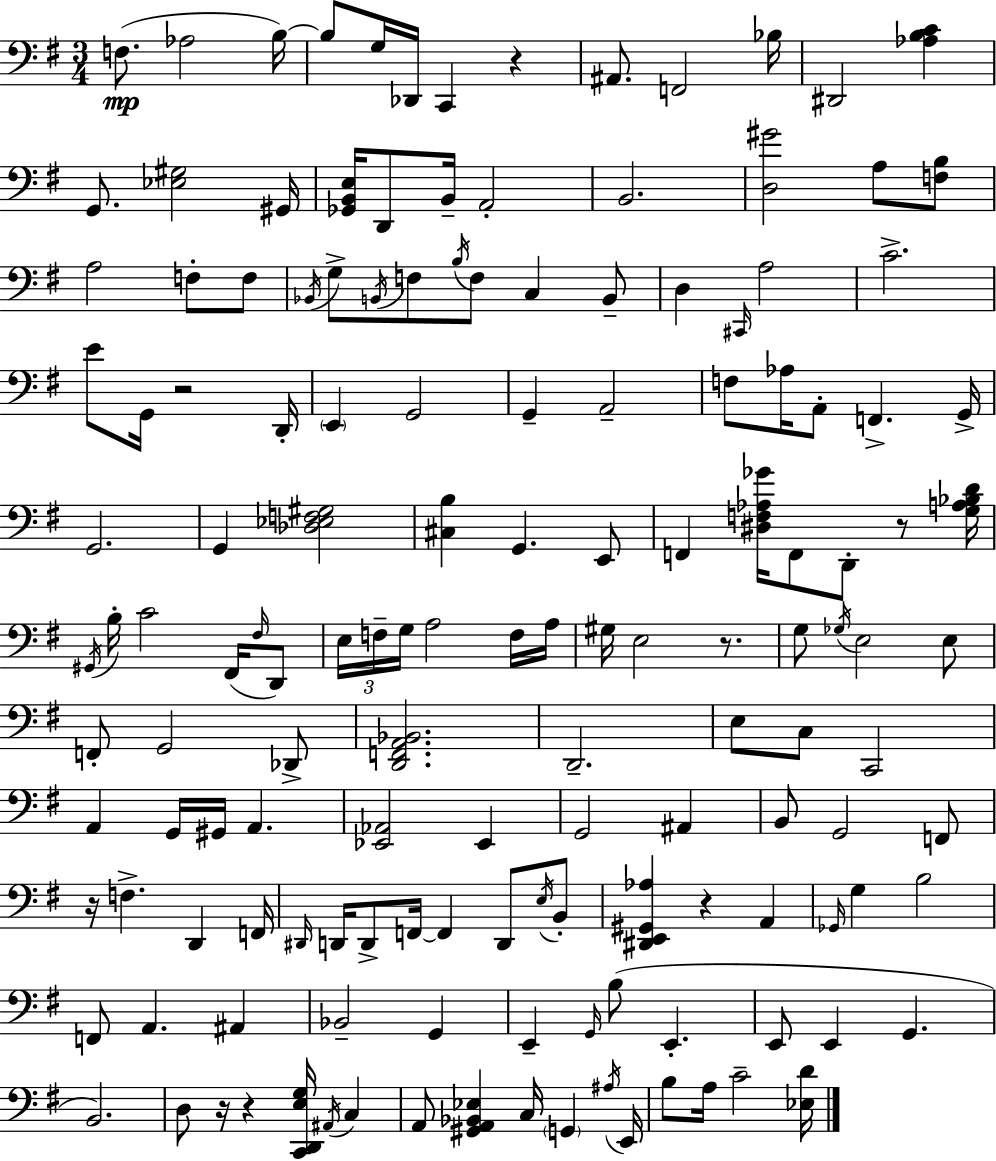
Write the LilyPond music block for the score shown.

{
  \clef bass
  \numericTimeSignature
  \time 3/4
  \key g \major
  f8.(\mp aes2 b16~) | b8 g16 des,16 c,4 r4 | ais,8. f,2 bes16 | dis,2 <aes b c'>4 | \break g,8. <ees gis>2 gis,16 | <ges, b, e>16 d,8 b,16-- a,2-. | b,2. | <d gis'>2 a8 <f b>8 | \break a2 f8-. f8 | \acciaccatura { bes,16 } g8-> \acciaccatura { b,16 } f8 \acciaccatura { b16 } f8 c4 b,8-- | d4 \grace { cis,16 } a2 | c'2.-> | \break e'8 g,16 r2 d,16-. | \parenthesize e,4 g,2 | g,4-- a,2-- | f8 aes16 a,8-. f,4.-> g,16-> | \break g,2. | g,4 <des ees f gis>2 | <cis b>4 g,4. e,8 | f,4 <dis f aes ges'>16 f,8 d,8-. r8 <g a bes d'>16 | \break \acciaccatura { gis,16 } b16-. c'2 fis,16( \grace { fis16 } d,8) | \tuplet 3/2 { e16 f16-- g16 } a2 f16 a16 | gis16 e2 r8. | g8 \acciaccatura { ges16 } e2 e8 | \break f,8-. g,2 des,8-> | <d, f, a, bes,>2. | d,2.-- | e8 c8 c,2 | \break a,4 g,16 gis,16 a,4. | <ees, aes,>2 ees,4 | g,2 ais,4 | b,8 g,2 f,8 | \break r16 f4.-> d,4 f,16 | \grace { dis,16 } d,16 d,8-> f,16~ f,4 d,8 \acciaccatura { e16 } b,8-. | <dis, e, gis, aes>4 r4 a,4 | \grace { ges,16 } g4 b2 | \break f,8 a,4. ais,4 | bes,2-- g,4 | e,4-- \grace { g,16 } b8( e,4.-. | e,8 e,4 g,4. | \break b,2.) | d8 r16 r4 <c, d, e g>16 \acciaccatura { ais,16 } c4 | a,8 <gis, a, bes, ees>4 c16 \parenthesize g,4 \acciaccatura { ais16 } e,16 | b8 a16 c'2-- <ees d'>16 | \break \bar "|."
}